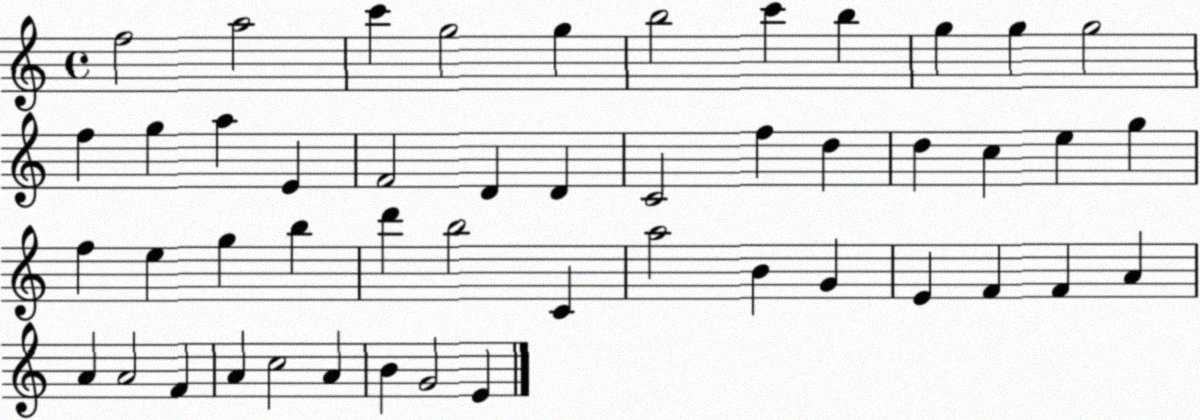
X:1
T:
M:C
L:1/8
K:C
f4 a4 | c'2 g4 g2 | b4 c'2 b2 | g2 g2 g4 |
f2 g2 a2 E2 | F4 D2 D2 | C4 f2 d2 | d2 c2 e2 g2 |
f2 e2 g2 b2 | d'2 b4 C2 | a4 B2 G2 | E2 F2 F2 A2 |
A2 A4 F2 | A2 c4 A2 | B2 G4 E2 |]